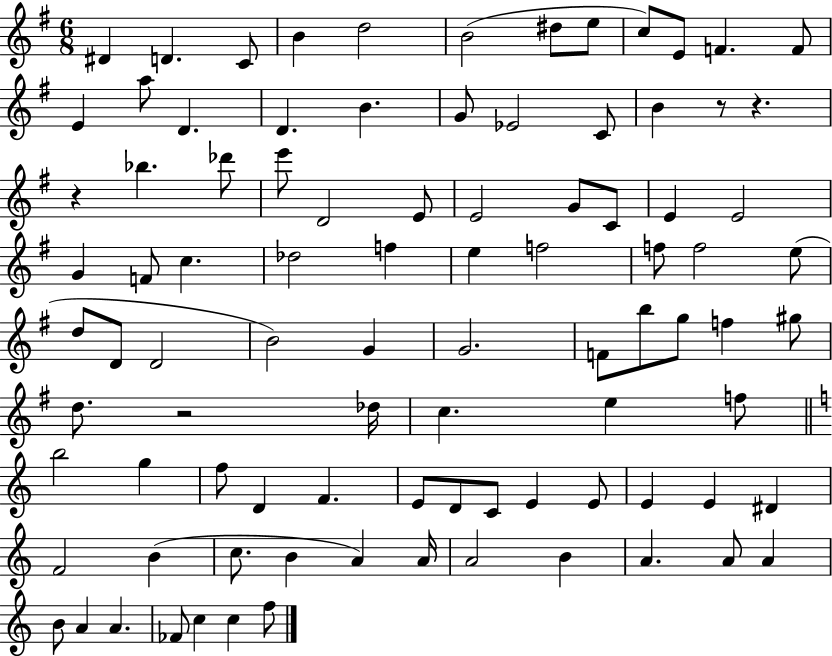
D#4/q D4/q. C4/e B4/q D5/h B4/h D#5/e E5/e C5/e E4/e F4/q. F4/e E4/q A5/e D4/q. D4/q. B4/q. G4/e Eb4/h C4/e B4/q R/e R/q. R/q Bb5/q. Db6/e E6/e D4/h E4/e E4/h G4/e C4/e E4/q E4/h G4/q F4/e C5/q. Db5/h F5/q E5/q F5/h F5/e F5/h E5/e D5/e D4/e D4/h B4/h G4/q G4/h. F4/e B5/e G5/e F5/q G#5/e D5/e. R/h Db5/s C5/q. E5/q F5/e B5/h G5/q F5/e D4/q F4/q. E4/e D4/e C4/e E4/q E4/e E4/q E4/q D#4/q F4/h B4/q C5/e. B4/q A4/q A4/s A4/h B4/q A4/q. A4/e A4/q B4/e A4/q A4/q. Fb4/e C5/q C5/q F5/e